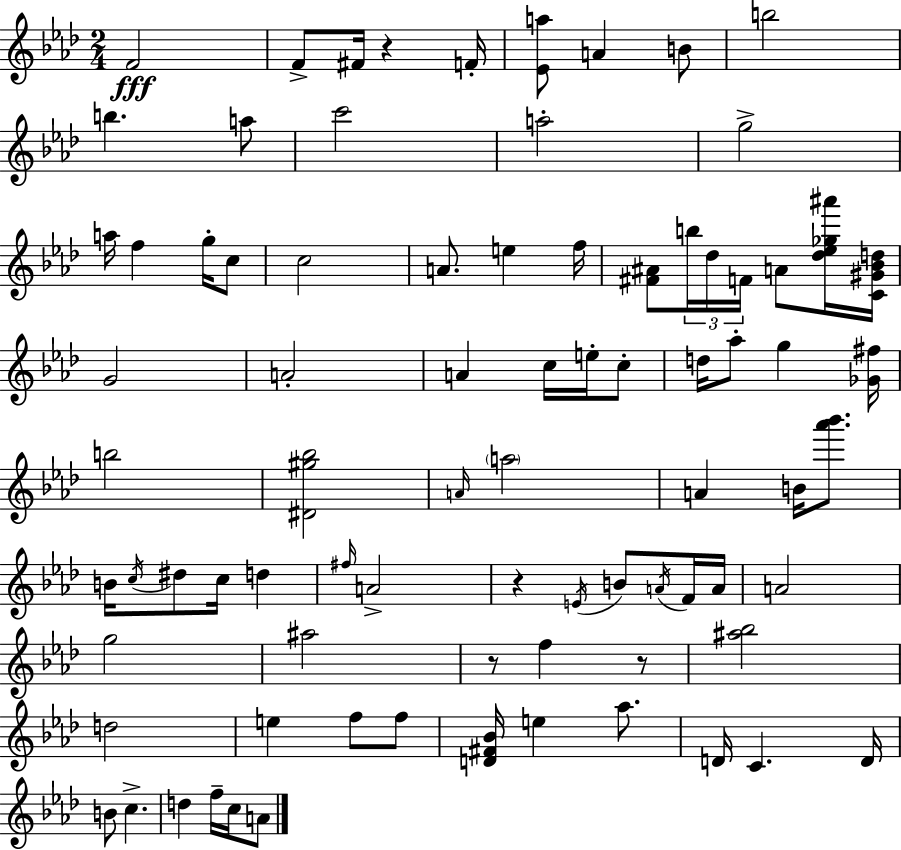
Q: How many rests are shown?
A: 4